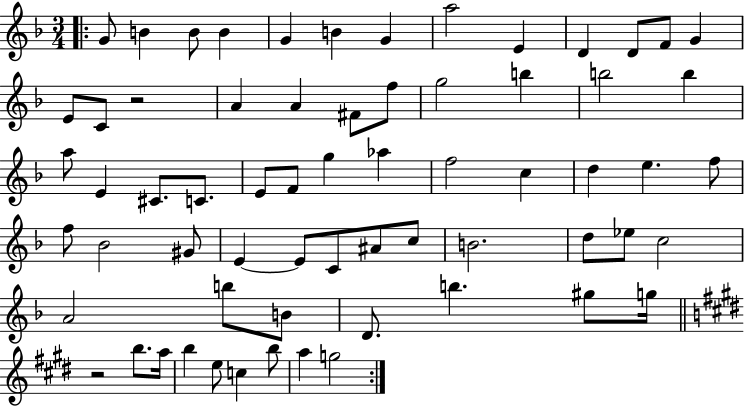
G4/e B4/q B4/e B4/q G4/q B4/q G4/q A5/h E4/q D4/q D4/e F4/e G4/q E4/e C4/e R/h A4/q A4/q F#4/e F5/e G5/h B5/q B5/h B5/q A5/e E4/q C#4/e. C4/e. E4/e F4/e G5/q Ab5/q F5/h C5/q D5/q E5/q. F5/e F5/e Bb4/h G#4/e E4/q E4/e C4/e A#4/e C5/e B4/h. D5/e Eb5/e C5/h A4/h B5/e B4/e D4/e. B5/q. G#5/e G5/s R/h B5/e. A5/s B5/q E5/e C5/q B5/e A5/q G5/h